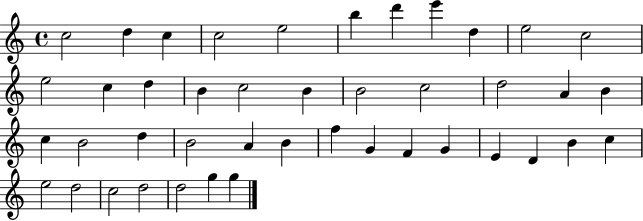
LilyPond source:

{
  \clef treble
  \time 4/4
  \defaultTimeSignature
  \key c \major
  c''2 d''4 c''4 | c''2 e''2 | b''4 d'''4 e'''4 d''4 | e''2 c''2 | \break e''2 c''4 d''4 | b'4 c''2 b'4 | b'2 c''2 | d''2 a'4 b'4 | \break c''4 b'2 d''4 | b'2 a'4 b'4 | f''4 g'4 f'4 g'4 | e'4 d'4 b'4 c''4 | \break e''2 d''2 | c''2 d''2 | d''2 g''4 g''4 | \bar "|."
}